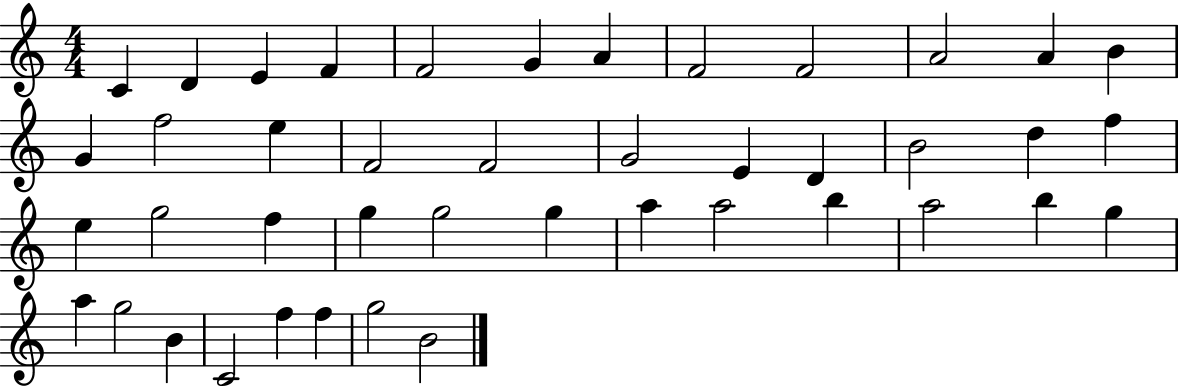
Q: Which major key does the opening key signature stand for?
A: C major